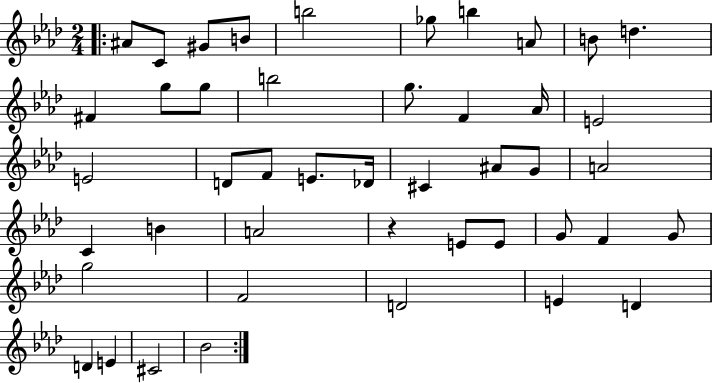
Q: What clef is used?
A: treble